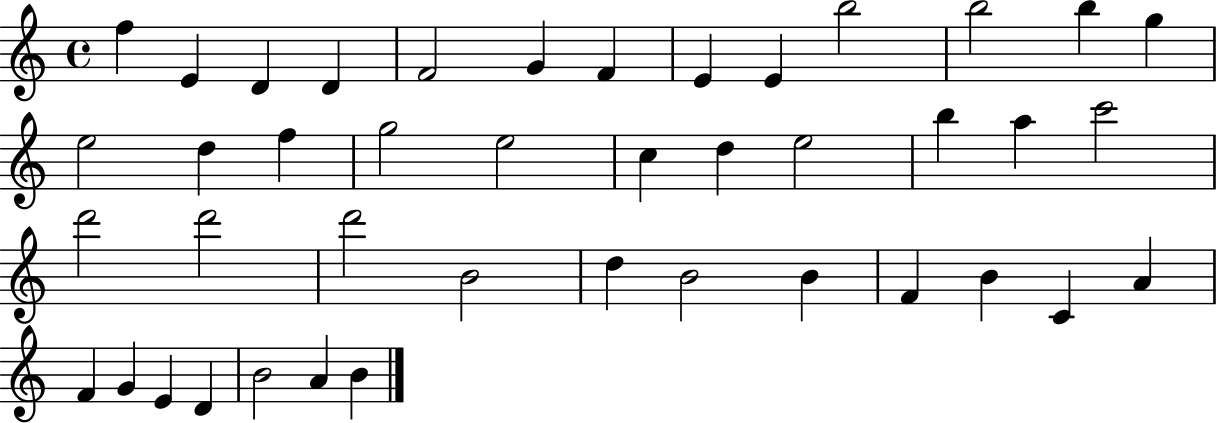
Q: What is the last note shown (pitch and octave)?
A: B4